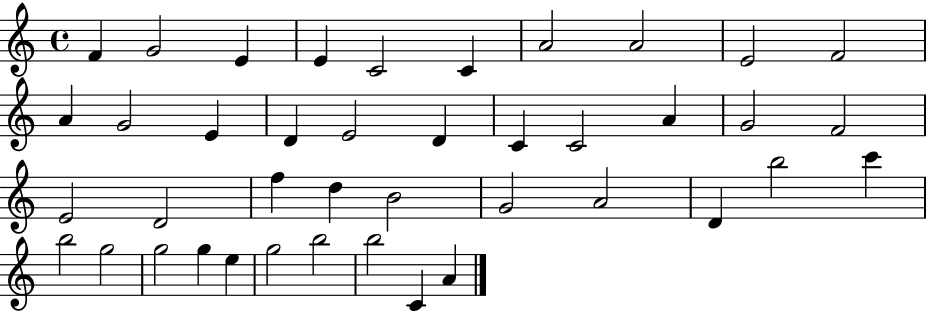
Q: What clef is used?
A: treble